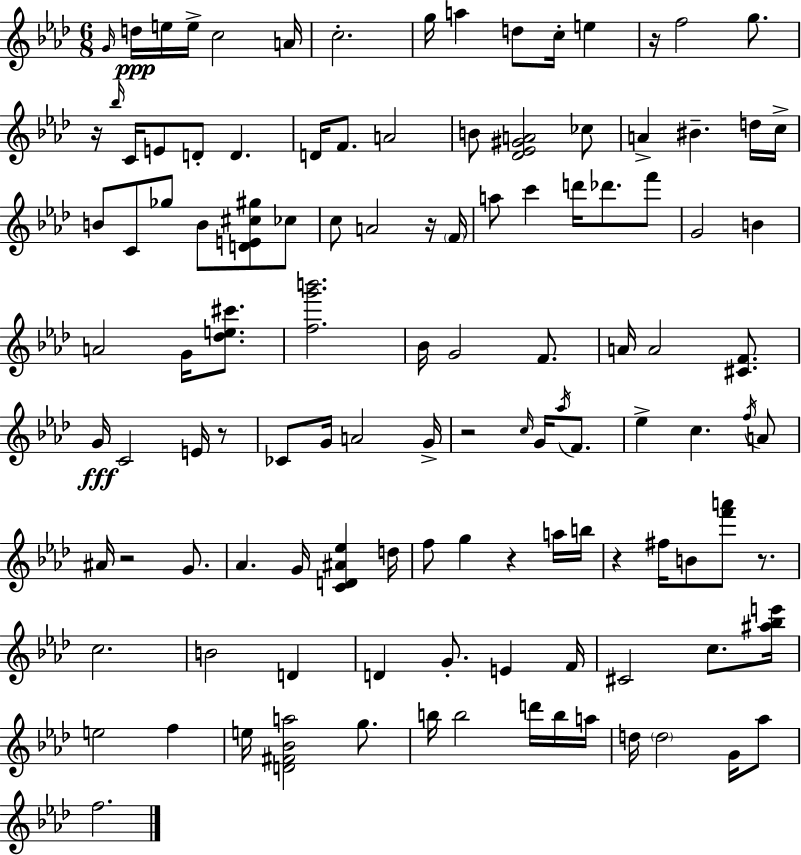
{G4/s} D5/s E5/s E5/s C5/h A4/s C5/h. G5/s A5/q D5/e C5/s E5/q R/s F5/h G5/e. R/s {Bb5/s} C4/s E4/e D4/e D4/q. D4/s F4/e. A4/h B4/e [Db4,Eb4,G#4,A4]/h Cb5/e A4/q B#4/q. D5/s C5/s B4/e C4/e Gb5/e B4/e [D4,E4,C#5,G#5]/e Cb5/e C5/e A4/h R/s F4/s A5/e C6/q D6/s Db6/e. F6/e G4/h B4/q A4/h G4/s [Db5,E5,C#6]/e. [F5,G6,B6]/h. Bb4/s G4/h F4/e. A4/s A4/h [C#4,F4]/e. G4/s C4/h E4/s R/e Cb4/e G4/s A4/h G4/s R/h {C5/s} G4/s {Ab5/s} F4/e. Eb5/q C5/q. {F5/s} A4/e A#4/s R/h G4/e. Ab4/q. G4/s [C4,D4,A#4,Eb5]/q D5/s F5/e G5/q R/q A5/s B5/s R/q F#5/s B4/e [F6,A6]/e R/e. C5/h. B4/h D4/q D4/q G4/e. E4/q F4/s C#4/h C5/e. [A#5,Bb5,E6]/s E5/h F5/q E5/s [D4,F#4,Bb4,A5]/h G5/e. B5/s B5/h D6/s B5/s A5/s D5/s D5/h G4/s Ab5/e F5/h.